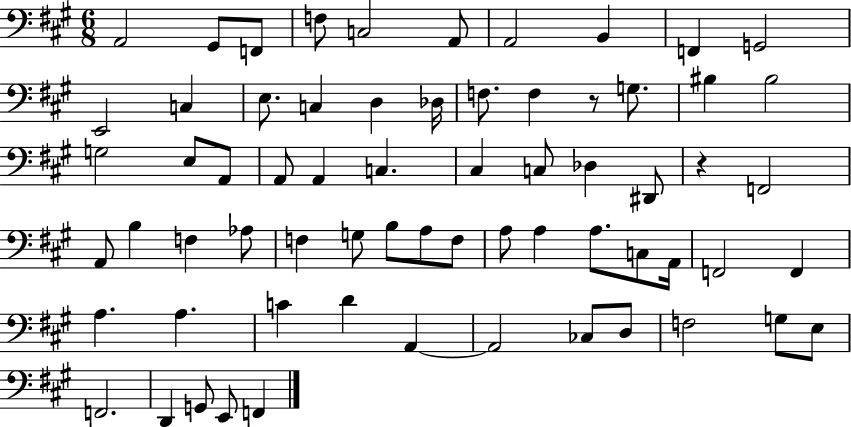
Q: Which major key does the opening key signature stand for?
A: A major